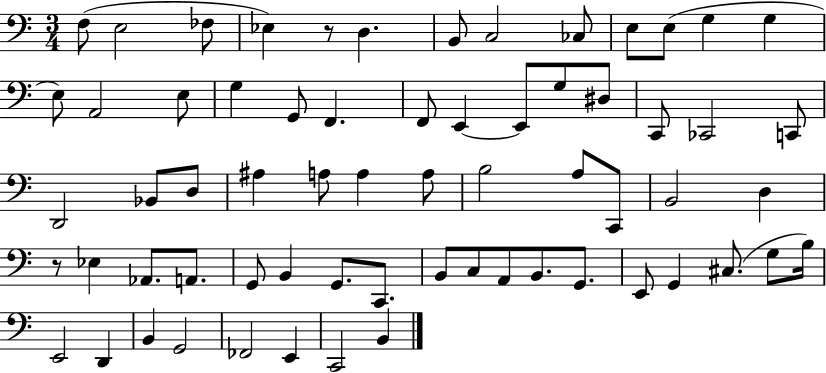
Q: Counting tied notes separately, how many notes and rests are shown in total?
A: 65